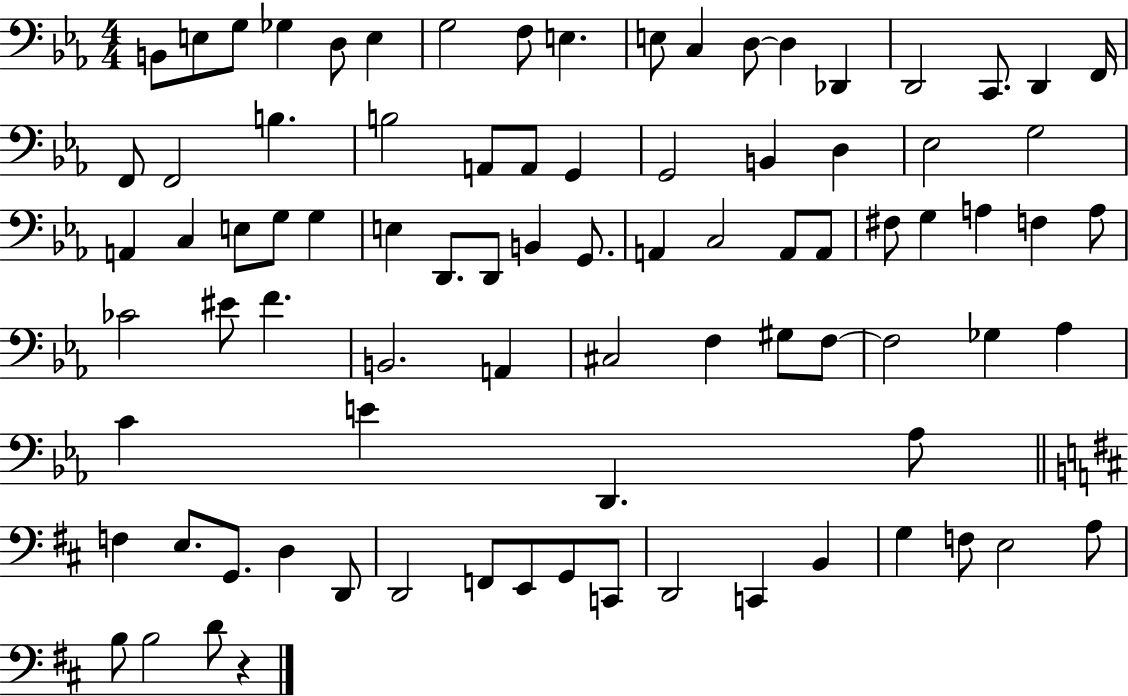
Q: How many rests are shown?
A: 1